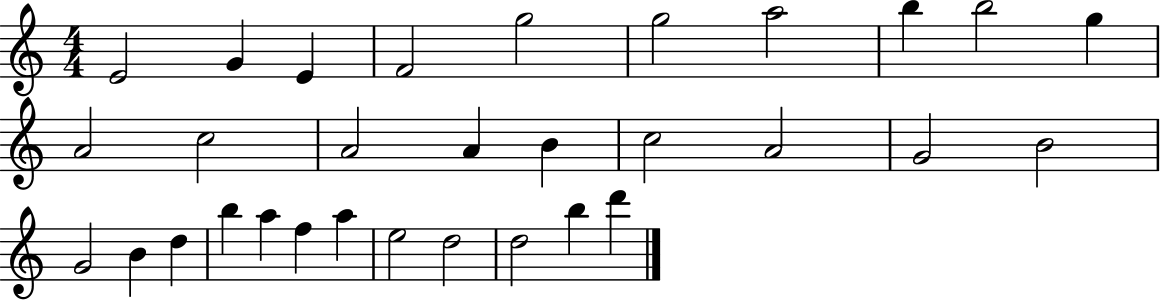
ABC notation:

X:1
T:
M:4/4
L:1/8
K:C
E4 G2 E2 | F4 g4 | g4 a4 | b2 b4 g2 |
A4 c4 | A4 A2 B2 | c4 A4 | G4 B4 |
G4 B2 d2 | b2 a2 f2 a2 | e4 d4 | d4 b2 d'2 |]